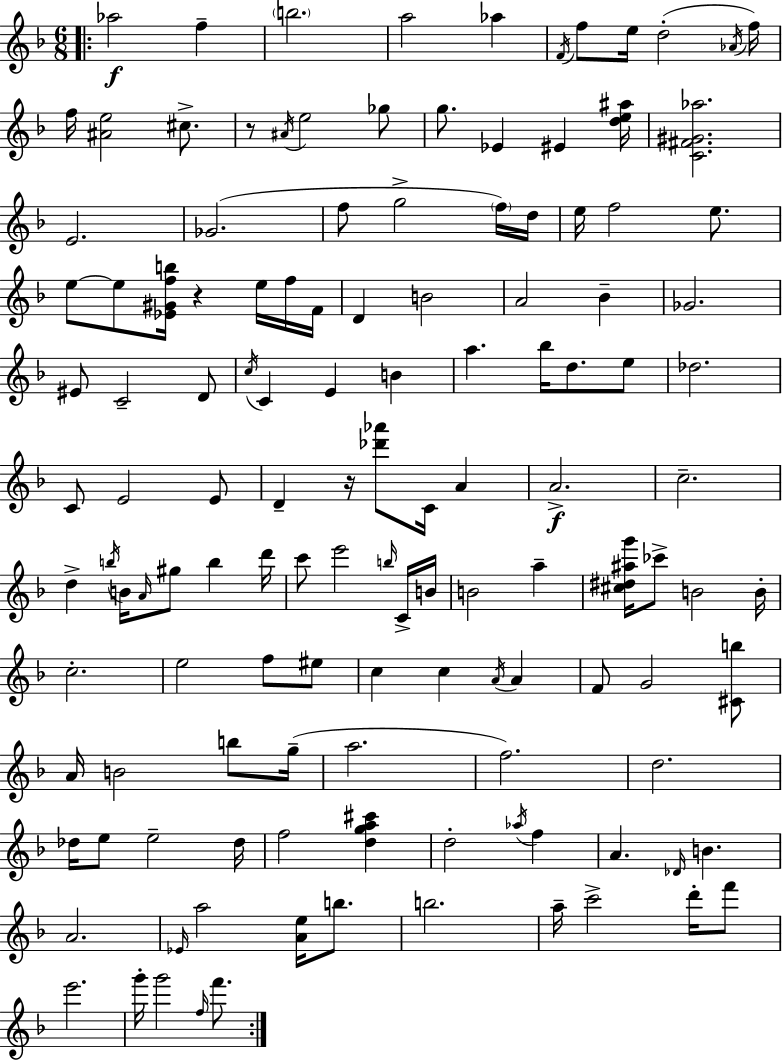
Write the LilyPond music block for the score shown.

{
  \clef treble
  \numericTimeSignature
  \time 6/8
  \key d \minor
  \repeat volta 2 { \bar ".|:" aes''2\f f''4-- | \parenthesize b''2. | a''2 aes''4 | \acciaccatura { f'16 } f''8 e''16 d''2-.( \acciaccatura { aes'16 } f''16) | \break f''16 <ais' e''>2 cis''8.-> | r8 \acciaccatura { ais'16 } e''2 ges''8 | g''8. ees'4 eis'4 <d'' e'' ais''>16 | <c' fis' gis' aes''>2. | \break e'2. | ges'2.( | f''8 g''2-> \parenthesize f''16) d''16 | e''16 f''2 e''8. | \break e''8~ e''8 <ees' gis' f'' b''>16 r4 e''16 f''16 f'16 | d'4 b'2 | a'2 bes'4-- | ges'2. | \break eis'8 c'2-- d'8 | \acciaccatura { c''16 } c'4 e'4 b'4 | a''4. bes''16 d''8. e''8 | des''2. | \break c'8 e'2 e'8 | d'4-- r16 <des''' aes'''>8 c'16 a'4 | a'2.->\f | c''2.-- | \break d''4-> \acciaccatura { b''16 } b'16 \grace { a'16 } gis''8 b''4 d'''16 | c'''8 e'''2 \grace { b''16 } c'16-> b'16 | b'2 a''4-- | <cis'' dis'' ais'' g'''>16 ces'''8-> b'2 b'16-. | \break c''2.-. | e''2 f''8 eis''8 | c''4 c''4 \acciaccatura { a'16 } a'4 | f'8 g'2 <cis' b''>8 | \break a'16 b'2 b''8 g''16--( | a''2. | f''2.) | d''2. | \break des''16 e''8 e''2-- des''16 | f''2 <d'' g'' a'' cis'''>4 | d''2-. \acciaccatura { aes''16 } f''4 | a'4. \grace { des'16 } b'4. | \break a'2. | \grace { ees'16 } a''2 <a' e''>16 b''8. | b''2. | a''16-- c'''2-> d'''16-. f'''8 | \break e'''2. | g'''16-. g'''2 \grace { f''16 } f'''8. | }
}